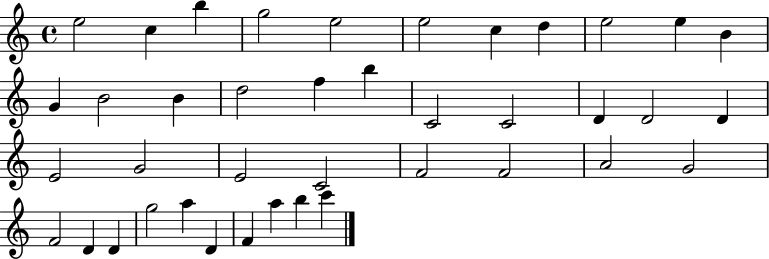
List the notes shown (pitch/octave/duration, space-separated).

E5/h C5/q B5/q G5/h E5/h E5/h C5/q D5/q E5/h E5/q B4/q G4/q B4/h B4/q D5/h F5/q B5/q C4/h C4/h D4/q D4/h D4/q E4/h G4/h E4/h C4/h F4/h F4/h A4/h G4/h F4/h D4/q D4/q G5/h A5/q D4/q F4/q A5/q B5/q C6/q